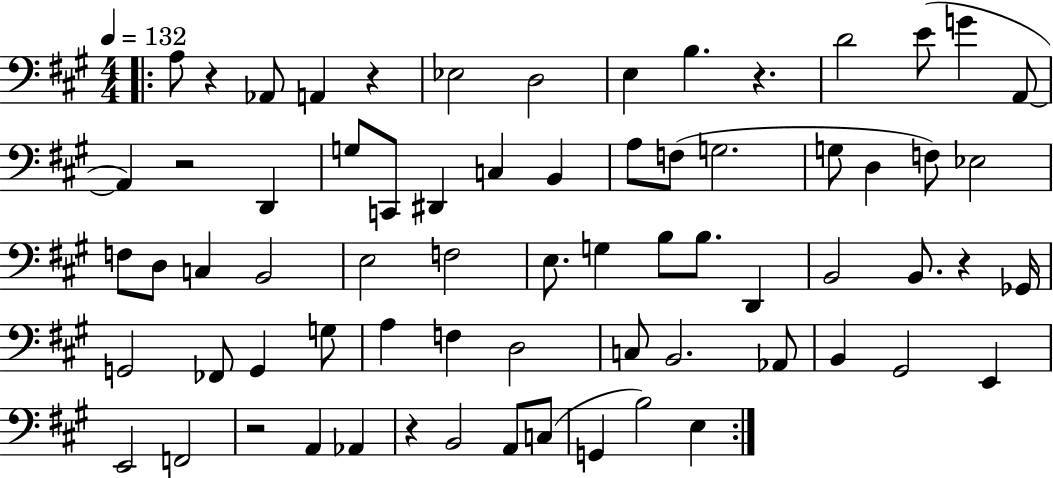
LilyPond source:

{
  \clef bass
  \numericTimeSignature
  \time 4/4
  \key a \major
  \tempo 4 = 132
  \repeat volta 2 { \bar ".|:" a8 r4 aes,8 a,4 r4 | ees2 d2 | e4 b4. r4. | d'2 e'8( g'4 a,8~ | \break a,4) r2 d,4 | g8 c,8 dis,4 c4 b,4 | a8 f8( g2. | g8 d4 f8) ees2 | \break f8 d8 c4 b,2 | e2 f2 | e8. g4 b8 b8. d,4 | b,2 b,8. r4 ges,16 | \break g,2 fes,8 g,4 g8 | a4 f4 d2 | c8 b,2. aes,8 | b,4 gis,2 e,4 | \break e,2 f,2 | r2 a,4 aes,4 | r4 b,2 a,8 c8( | g,4 b2) e4 | \break }
}